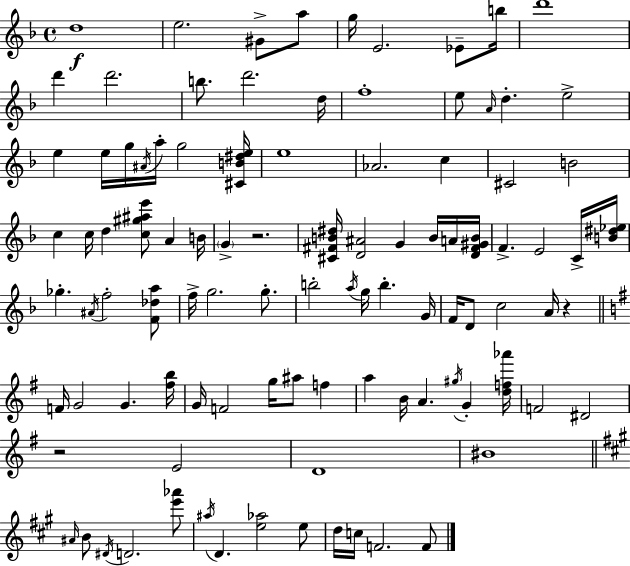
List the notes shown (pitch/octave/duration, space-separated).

D5/w E5/h. G#4/e A5/e G5/s E4/h. Eb4/e B5/s D6/w D6/q D6/h. B5/e. D6/h. D5/s F5/w E5/e {A4/s} D5/q. E5/h E5/q E5/s G5/s {A#4/s} A5/s G5/h [C#4,B4,D#5,E5]/s E5/w Ab4/h. C5/q C#4/h B4/h C5/q C5/s D5/q [C5,G#5,A#5,E6]/e A4/q B4/s G4/q R/h. [C#4,F#4,B4,D#5]/s [D4,A#4]/h G4/q B4/s A4/s [D4,F#4,G#4,B4]/s F4/q. E4/h C4/s [B4,D#5,Eb5]/s Gb5/q. {A#4/s} F5/h [F4,Db5,A5]/e F5/s G5/h. G5/e. B5/h {A5/s} G5/s B5/q. G4/s F4/s D4/e C5/h A4/s R/q F4/s G4/h G4/q. [F#5,B5]/s G4/s F4/h G5/s A#5/e F5/q A5/q B4/s A4/q. {G#5/s} G4/q [D5,F5,Ab6]/s F4/h D#4/h R/h E4/h D4/w B#4/w {A#4/s} B4/e {D#4/s} D4/h. [E6,Ab6]/e {A#5/s} D4/q. [E5,Ab5]/h E5/e D5/s C5/s F4/h. F4/e